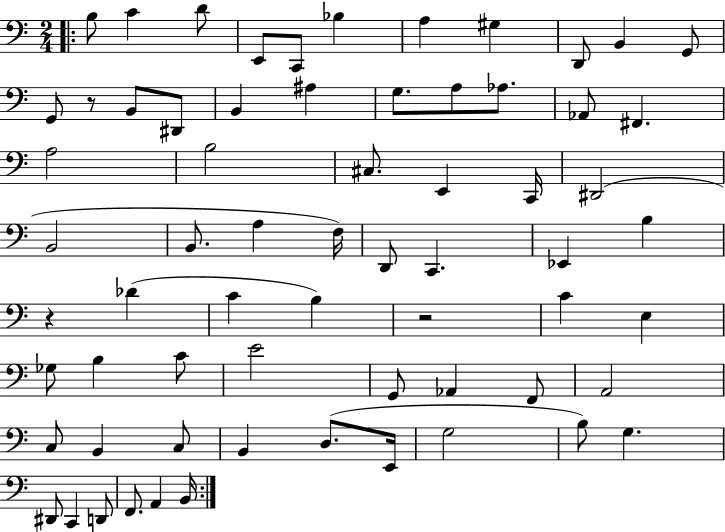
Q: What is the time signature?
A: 2/4